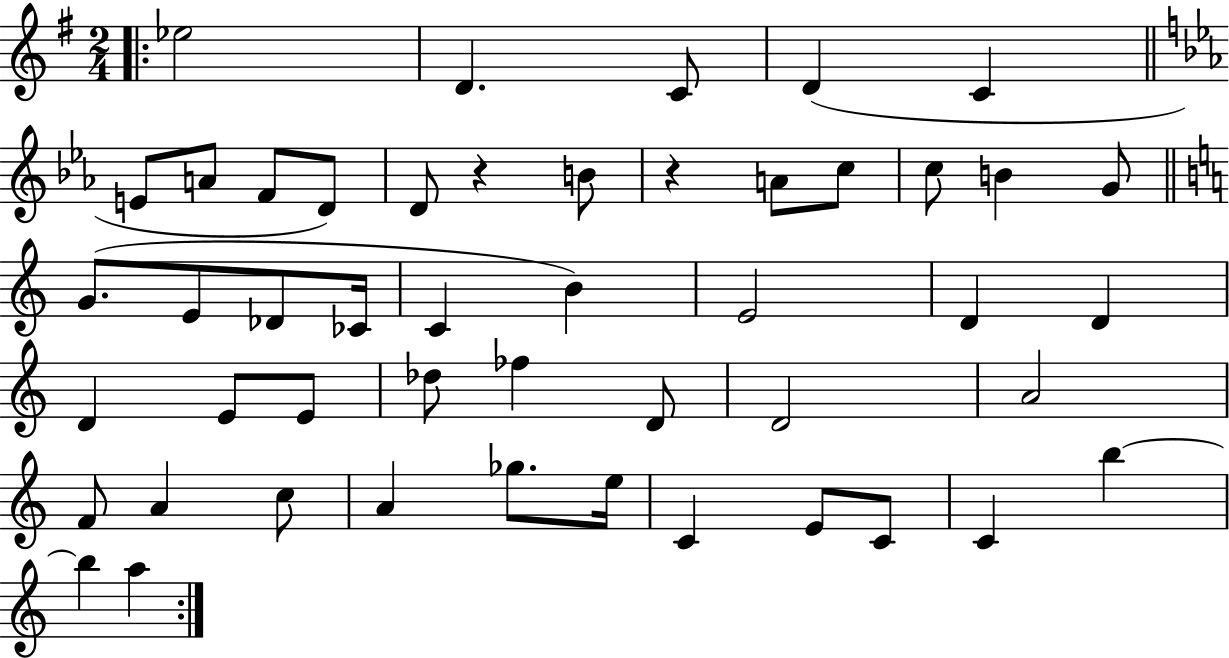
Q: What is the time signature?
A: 2/4